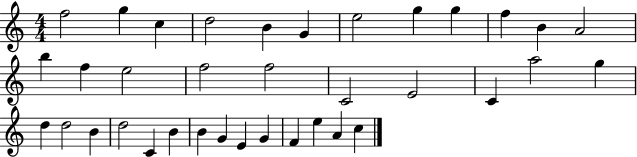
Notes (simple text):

F5/h G5/q C5/q D5/h B4/q G4/q E5/h G5/q G5/q F5/q B4/q A4/h B5/q F5/q E5/h F5/h F5/h C4/h E4/h C4/q A5/h G5/q D5/q D5/h B4/q D5/h C4/q B4/q B4/q G4/q E4/q G4/q F4/q E5/q A4/q C5/q